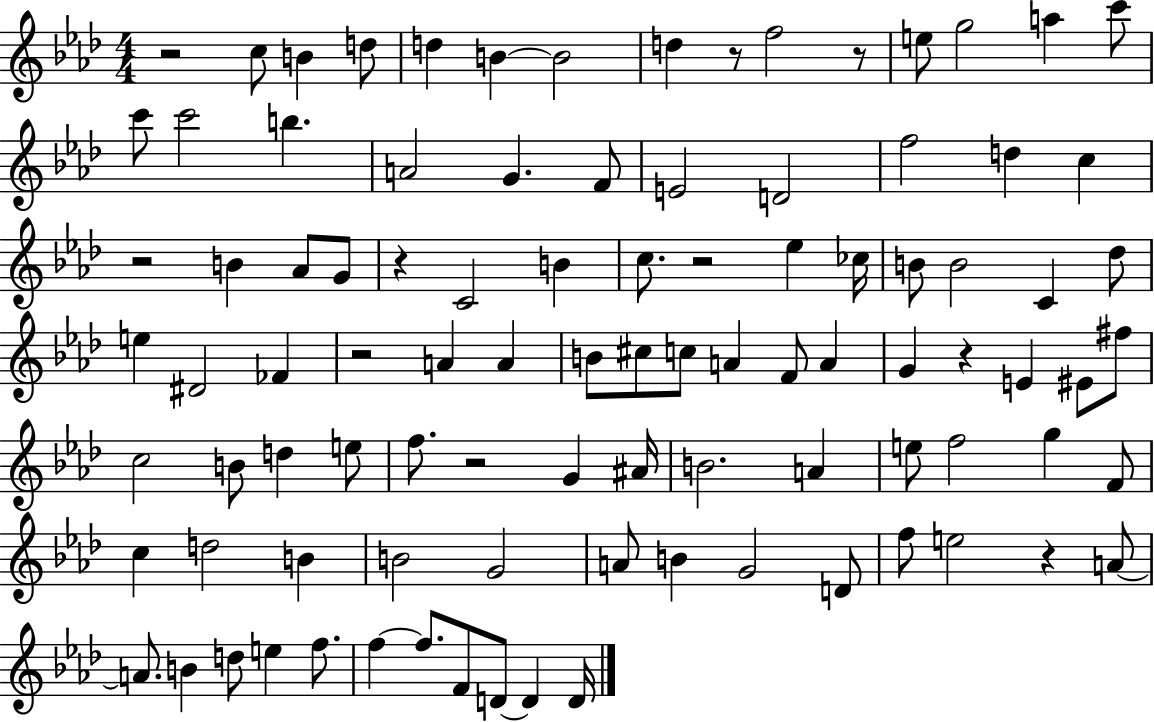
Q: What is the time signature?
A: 4/4